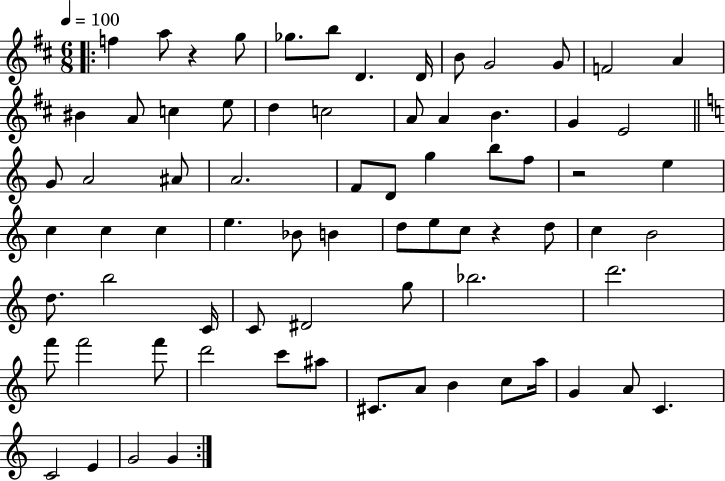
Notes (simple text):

F5/q A5/e R/q G5/e Gb5/e. B5/e D4/q. D4/s B4/e G4/h G4/e F4/h A4/q B#4/q A4/e C5/q E5/e D5/q C5/h A4/e A4/q B4/q. G4/q E4/h G4/e A4/h A#4/e A4/h. F4/e D4/e G5/q B5/e F5/e R/h E5/q C5/q C5/q C5/q E5/q. Bb4/e B4/q D5/e E5/e C5/e R/q D5/e C5/q B4/h D5/e. B5/h C4/s C4/e D#4/h G5/e Bb5/h. D6/h. F6/e F6/h F6/e D6/h C6/e A#5/e C#4/e. A4/e B4/q C5/e A5/s G4/q A4/e C4/q. C4/h E4/q G4/h G4/q